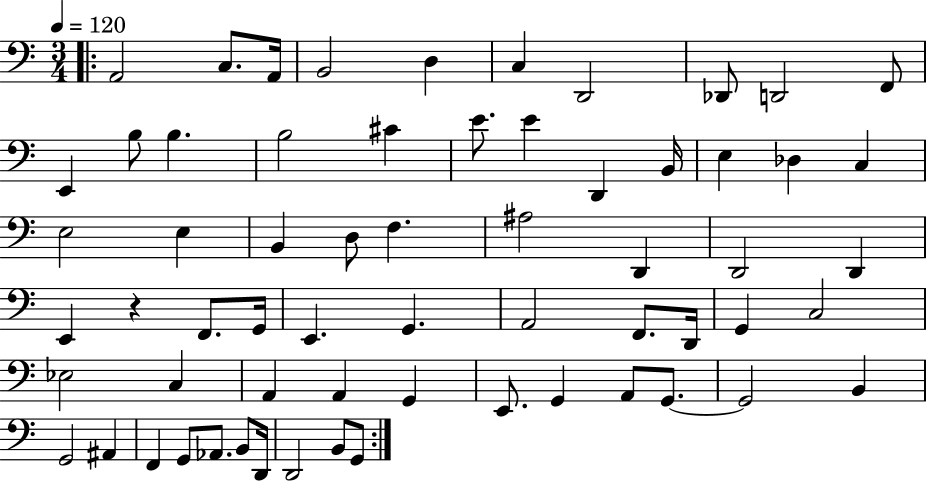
A2/h C3/e. A2/s B2/h D3/q C3/q D2/h Db2/e D2/h F2/e E2/q B3/e B3/q. B3/h C#4/q E4/e. E4/q D2/q B2/s E3/q Db3/q C3/q E3/h E3/q B2/q D3/e F3/q. A#3/h D2/q D2/h D2/q E2/q R/q F2/e. G2/s E2/q. G2/q. A2/h F2/e. D2/s G2/q C3/h Eb3/h C3/q A2/q A2/q G2/q E2/e. G2/q A2/e G2/e. G2/h B2/q G2/h A#2/q F2/q G2/e Ab2/e. B2/e D2/s D2/h B2/e G2/e